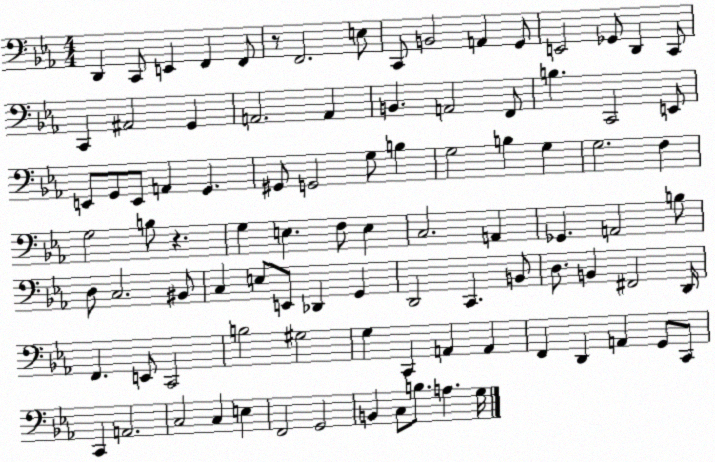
X:1
T:
M:4/4
L:1/8
K:Eb clef=bass
D,,2 C,, =E,,2 F,,2 F,, | z F,,6 =E, | C,, =B,,4 =A,,2 G,, | =E,,4 _G,, D,,2 C,, |
C,,2 ^A,,4 G,,2 | =A,,6 =A,,2 | =B,,3 =A,,4 F,, | =B,3 C,,4 =E,, |
=E,, G,, =E,, =A,,2 G,,3 | ^G,, =G,,4 =G, =B,2 | G,4 =B,2 G,2 | G,6 F,2 |
G,4 =B, z3 | G,2 =E,3 F, =E,2 | C,6 =A,,2 | _G,,3 =A,,4 =B, |
D, C,6 ^B,, | C,2 =E, =E,, _D,,2 G,,2 | D,,4 C,,3 =B,, | D,3/2 =B,,2 ^F,,4 D,,/2 |
F,,3 =E,, C,,4 | =B,4 ^G,4 | G,2 C,,2 =A,,2 =A,,2 | F,,2 D,,2 =A,,2 G,, C,, |
C,,2 =A,,6 | C,4 C,2 =E,2 | F,,4 G,,4 | =B,,2 C, =B,3/2 =A,3 G,/2 |]